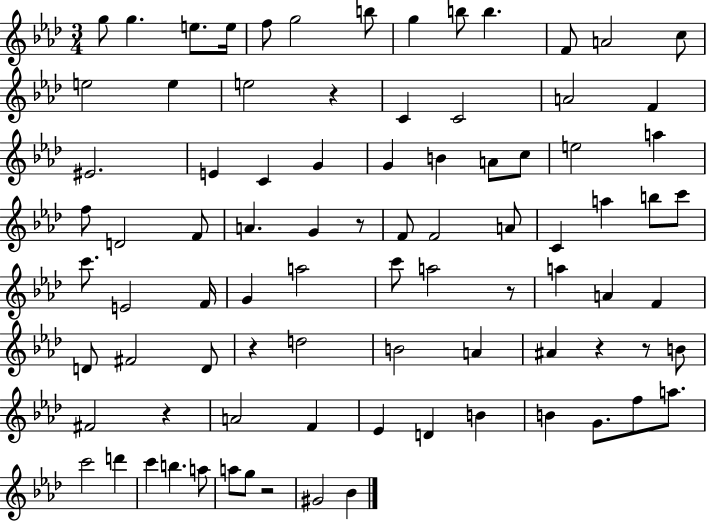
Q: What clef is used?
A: treble